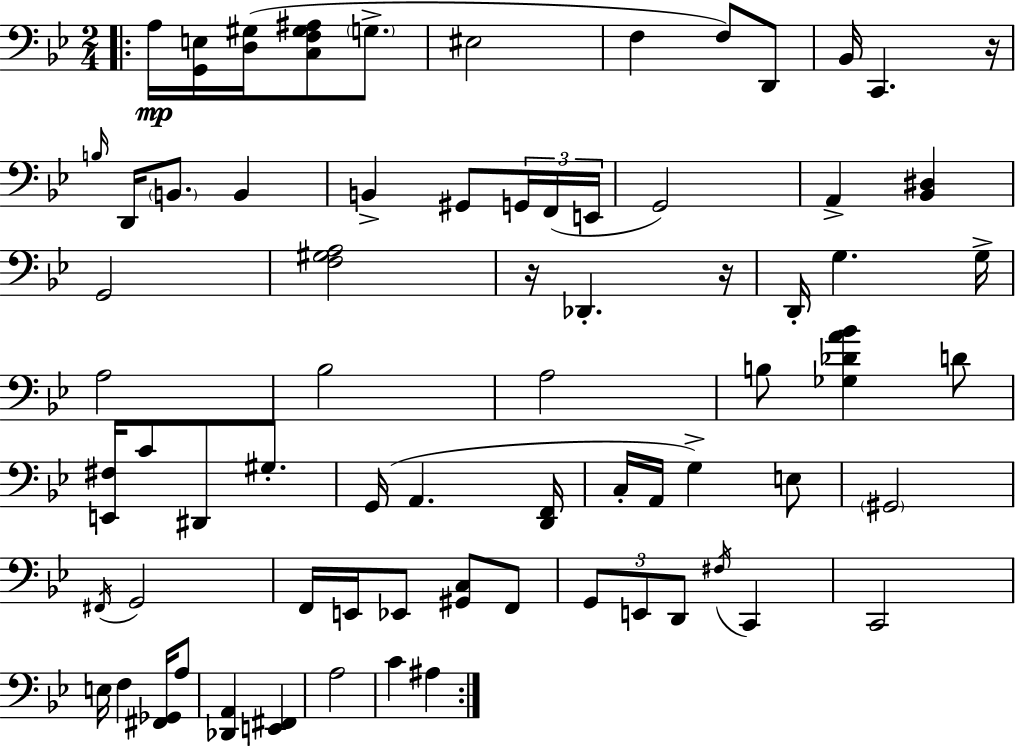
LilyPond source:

{
  \clef bass
  \numericTimeSignature
  \time 2/4
  \key g \minor
  \repeat volta 2 { \bar ".|:" a16\mp <g, e>16 <d gis>16( <c f gis ais>8 \parenthesize g8.-> | eis2 | f4 f8) d,8 | bes,16 c,4. r16 | \break \grace { b16 } d,16 \parenthesize b,8. b,4 | b,4-> gis,8 \tuplet 3/2 { g,16 f,16( e,16 } | g,2) | a,4-> <bes, dis>4 | \break g,2 | <f gis a>2 | r16 des,4.-. r16 | d,16-. g4. g16-> | \break a2 | bes2 | a2 | b8 <ges des' a' bes'>4 d'8 | \break <e, fis>16 c'8 dis,8 gis8.-. | g,16( a,4. <d, f,>16 | c16-. a,16 g4->) e8 | \parenthesize gis,2 | \break \acciaccatura { fis,16 } g,2 | f,16 e,16 ees,8 <gis, c>8 f,8 | \tuplet 3/2 { g,8 e,8 d,8 } \acciaccatura { fis16 } c,4 | c,2 | \break e16 f4 <fis, ges,>16 a8 | <des, a,>4 <e, fis,>4 | a2 | c'4 ais4 | \break }
}